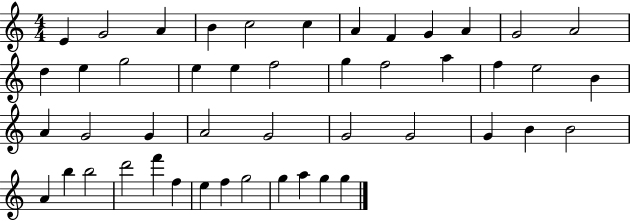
X:1
T:
M:4/4
L:1/8
K:C
E2 G4 A2 | B2 c4 c2 | A2 F2 G2 A2 | G4 A4 |
d2 e2 g4 | e2 e2 f4 | g2 f4 a2 | f2 e4 B2 |
A2 G4 G2 | A4 G4 | G4 G4 | G2 B2 B4 |
A2 b2 b4 | d'4 f'2 f2 | e2 f2 g4 | g2 a2 g2 g2 |]